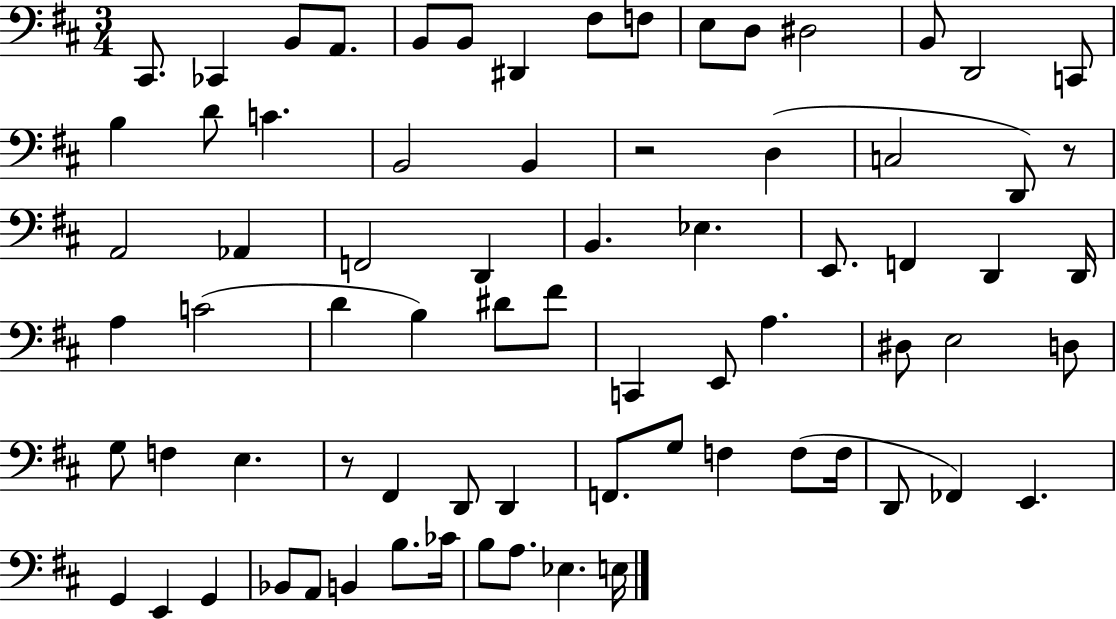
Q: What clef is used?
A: bass